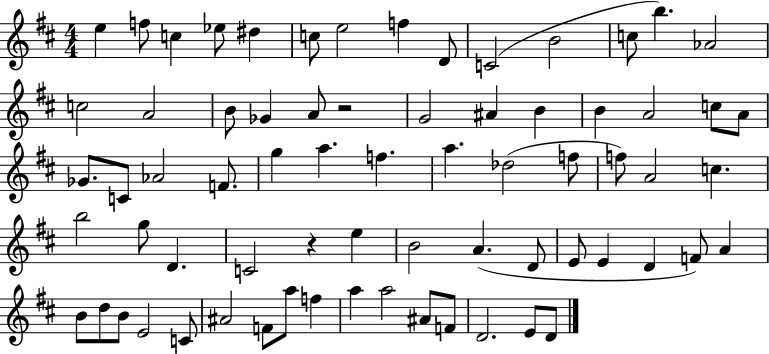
X:1
T:
M:4/4
L:1/8
K:D
e2 =f =c2 _e ^d2 | =c e4 =f2 D | (=C4 B4 | =c b3) _A4 |
=c4 A4 | B _G2 A z4 | G4 ^A2 B2 | B2 A4 =c A |
_G3/2 =C _A4 =F3/2 | g2 a3 =f3 | a3 (_d4 =f | =f) A4 =c3 |
b4 g D3 | =C4 z2 e2 | B4 (A3 D | E E2 D2 =F) A2 |
B d B E4 =C | ^A4 =F =a =f2 | a2 a4 ^A =F | D6 E D |]